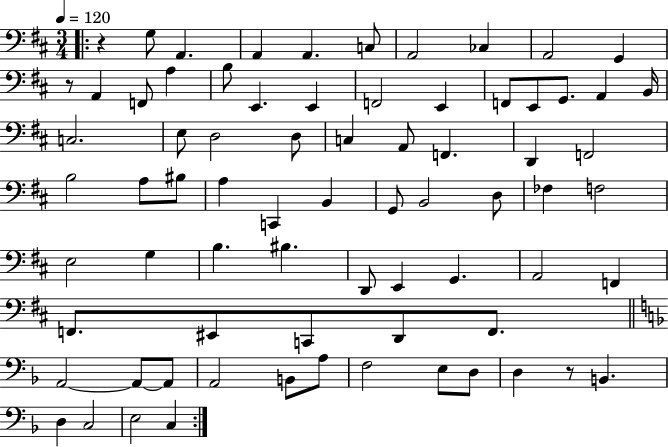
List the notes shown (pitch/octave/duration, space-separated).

R/q G3/e A2/q. A2/q A2/q. C3/e A2/h Cb3/q A2/h G2/q R/e A2/q F2/e A3/q B3/e E2/q. E2/q F2/h E2/q F2/e E2/e G2/e. A2/q B2/s C3/h. E3/e D3/h D3/e C3/q A2/e F2/q. D2/q F2/h B3/h A3/e B#3/e A3/q C2/q B2/q G2/e B2/h D3/e Fb3/q F3/h E3/h G3/q B3/q. B#3/q. D2/e E2/q G2/q. A2/h F2/q F2/e. E#2/e C2/e D2/e F2/e. A2/h A2/e A2/e A2/h B2/e A3/e F3/h E3/e D3/e D3/q R/e B2/q. D3/q C3/h E3/h C3/q